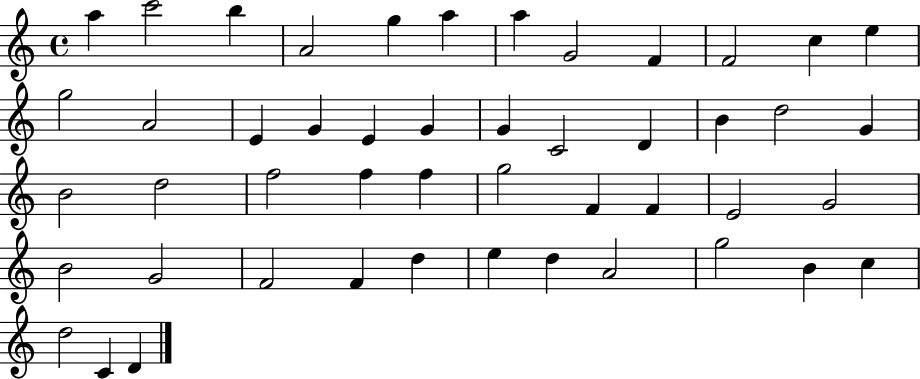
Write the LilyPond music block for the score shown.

{
  \clef treble
  \time 4/4
  \defaultTimeSignature
  \key c \major
  a''4 c'''2 b''4 | a'2 g''4 a''4 | a''4 g'2 f'4 | f'2 c''4 e''4 | \break g''2 a'2 | e'4 g'4 e'4 g'4 | g'4 c'2 d'4 | b'4 d''2 g'4 | \break b'2 d''2 | f''2 f''4 f''4 | g''2 f'4 f'4 | e'2 g'2 | \break b'2 g'2 | f'2 f'4 d''4 | e''4 d''4 a'2 | g''2 b'4 c''4 | \break d''2 c'4 d'4 | \bar "|."
}